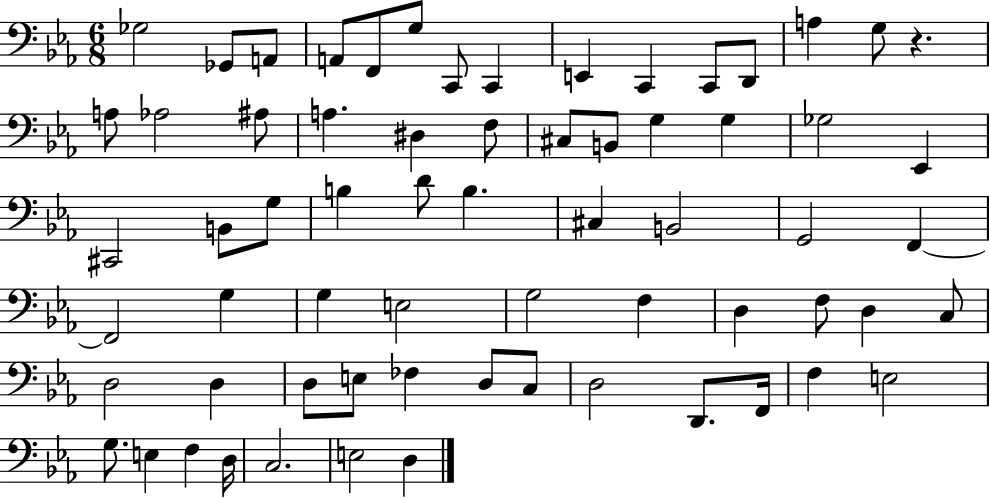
Gb3/h Gb2/e A2/e A2/e F2/e G3/e C2/e C2/q E2/q C2/q C2/e D2/e A3/q G3/e R/q. A3/e Ab3/h A#3/e A3/q. D#3/q F3/e C#3/e B2/e G3/q G3/q Gb3/h Eb2/q C#2/h B2/e G3/e B3/q D4/e B3/q. C#3/q B2/h G2/h F2/q F2/h G3/q G3/q E3/h G3/h F3/q D3/q F3/e D3/q C3/e D3/h D3/q D3/e E3/e Fb3/q D3/e C3/e D3/h D2/e. F2/s F3/q E3/h G3/e. E3/q F3/q D3/s C3/h. E3/h D3/q